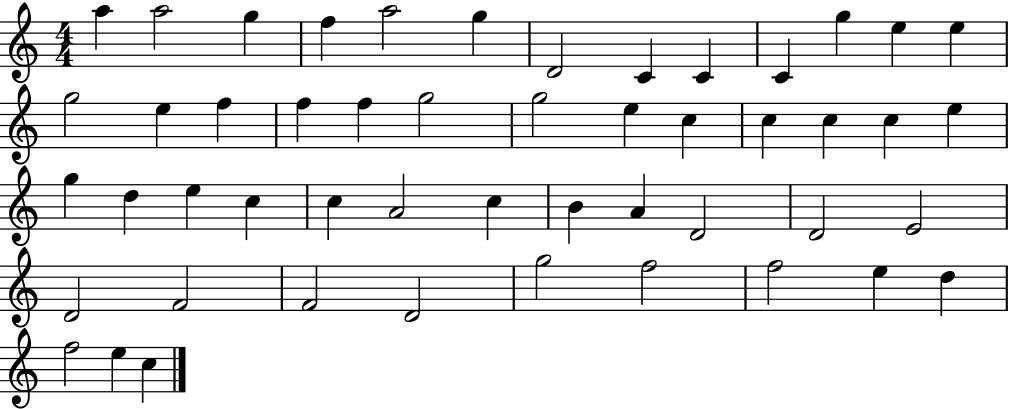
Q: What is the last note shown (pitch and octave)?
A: C5